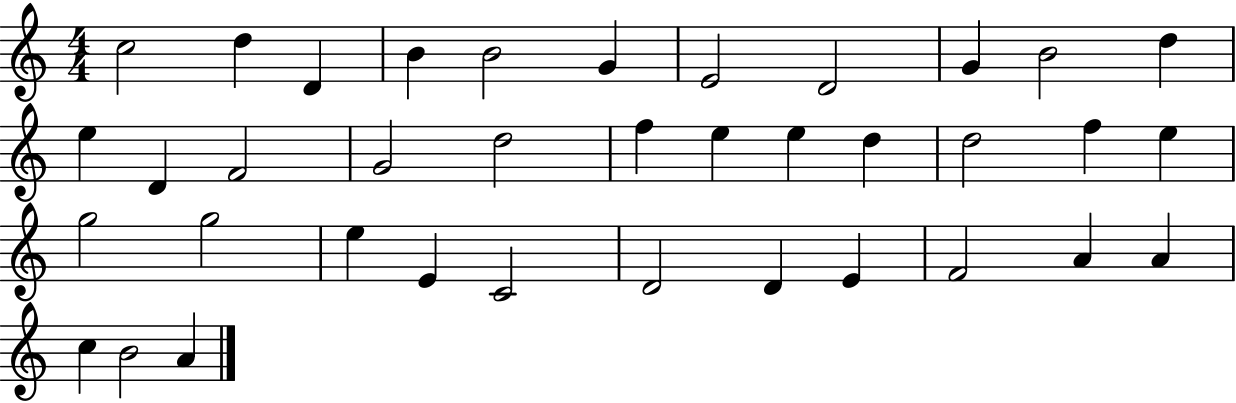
X:1
T:
M:4/4
L:1/8
K:C
c4 d2 D2 | B2 B4 G2 | E4 D4 | G2 B4 d2 |
e2 D2 F4 | G4 d4 | f2 e2 e2 d2 | d4 f2 e2 |
g4 g4 | e2 E2 C4 | D4 D2 E2 | F4 A2 A2 |
c2 B4 A2 |]